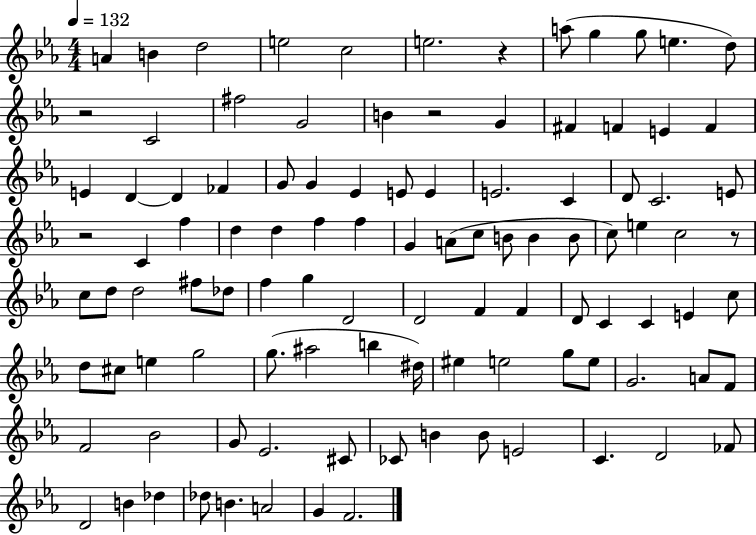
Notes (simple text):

A4/q B4/q D5/h E5/h C5/h E5/h. R/q A5/e G5/q G5/e E5/q. D5/e R/h C4/h F#5/h G4/h B4/q R/h G4/q F#4/q F4/q E4/q F4/q E4/q D4/q D4/q Fb4/q G4/e G4/q Eb4/q E4/e E4/q E4/h. C4/q D4/e C4/h. E4/e R/h C4/q F5/q D5/q D5/q F5/q F5/q G4/q A4/e C5/e B4/e B4/q B4/e C5/e E5/q C5/h R/e C5/e D5/e D5/h F#5/e Db5/e F5/q G5/q D4/h D4/h F4/q F4/q D4/e C4/q C4/q E4/q C5/e D5/e C#5/e E5/q G5/h G5/e. A#5/h B5/q D#5/s E#5/q E5/h G5/e E5/e G4/h. A4/e F4/e F4/h Bb4/h G4/e Eb4/h. C#4/e Cb4/e B4/q B4/e E4/h C4/q. D4/h Fb4/e D4/h B4/q Db5/q Db5/e B4/q. A4/h G4/q F4/h.